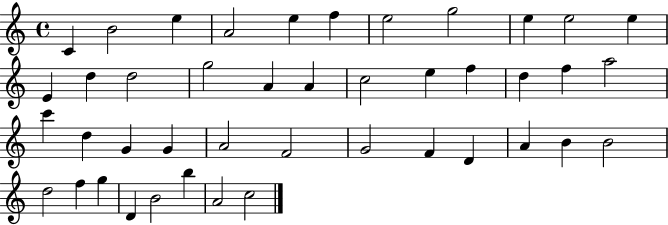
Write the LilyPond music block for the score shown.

{
  \clef treble
  \time 4/4
  \defaultTimeSignature
  \key c \major
  c'4 b'2 e''4 | a'2 e''4 f''4 | e''2 g''2 | e''4 e''2 e''4 | \break e'4 d''4 d''2 | g''2 a'4 a'4 | c''2 e''4 f''4 | d''4 f''4 a''2 | \break c'''4 d''4 g'4 g'4 | a'2 f'2 | g'2 f'4 d'4 | a'4 b'4 b'2 | \break d''2 f''4 g''4 | d'4 b'2 b''4 | a'2 c''2 | \bar "|."
}